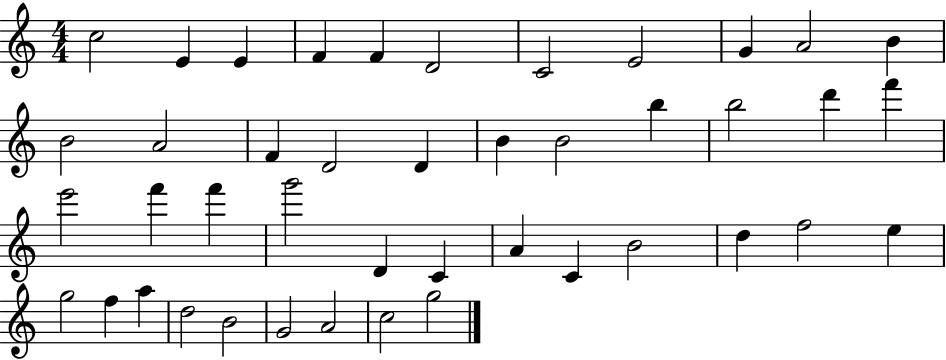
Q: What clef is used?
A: treble